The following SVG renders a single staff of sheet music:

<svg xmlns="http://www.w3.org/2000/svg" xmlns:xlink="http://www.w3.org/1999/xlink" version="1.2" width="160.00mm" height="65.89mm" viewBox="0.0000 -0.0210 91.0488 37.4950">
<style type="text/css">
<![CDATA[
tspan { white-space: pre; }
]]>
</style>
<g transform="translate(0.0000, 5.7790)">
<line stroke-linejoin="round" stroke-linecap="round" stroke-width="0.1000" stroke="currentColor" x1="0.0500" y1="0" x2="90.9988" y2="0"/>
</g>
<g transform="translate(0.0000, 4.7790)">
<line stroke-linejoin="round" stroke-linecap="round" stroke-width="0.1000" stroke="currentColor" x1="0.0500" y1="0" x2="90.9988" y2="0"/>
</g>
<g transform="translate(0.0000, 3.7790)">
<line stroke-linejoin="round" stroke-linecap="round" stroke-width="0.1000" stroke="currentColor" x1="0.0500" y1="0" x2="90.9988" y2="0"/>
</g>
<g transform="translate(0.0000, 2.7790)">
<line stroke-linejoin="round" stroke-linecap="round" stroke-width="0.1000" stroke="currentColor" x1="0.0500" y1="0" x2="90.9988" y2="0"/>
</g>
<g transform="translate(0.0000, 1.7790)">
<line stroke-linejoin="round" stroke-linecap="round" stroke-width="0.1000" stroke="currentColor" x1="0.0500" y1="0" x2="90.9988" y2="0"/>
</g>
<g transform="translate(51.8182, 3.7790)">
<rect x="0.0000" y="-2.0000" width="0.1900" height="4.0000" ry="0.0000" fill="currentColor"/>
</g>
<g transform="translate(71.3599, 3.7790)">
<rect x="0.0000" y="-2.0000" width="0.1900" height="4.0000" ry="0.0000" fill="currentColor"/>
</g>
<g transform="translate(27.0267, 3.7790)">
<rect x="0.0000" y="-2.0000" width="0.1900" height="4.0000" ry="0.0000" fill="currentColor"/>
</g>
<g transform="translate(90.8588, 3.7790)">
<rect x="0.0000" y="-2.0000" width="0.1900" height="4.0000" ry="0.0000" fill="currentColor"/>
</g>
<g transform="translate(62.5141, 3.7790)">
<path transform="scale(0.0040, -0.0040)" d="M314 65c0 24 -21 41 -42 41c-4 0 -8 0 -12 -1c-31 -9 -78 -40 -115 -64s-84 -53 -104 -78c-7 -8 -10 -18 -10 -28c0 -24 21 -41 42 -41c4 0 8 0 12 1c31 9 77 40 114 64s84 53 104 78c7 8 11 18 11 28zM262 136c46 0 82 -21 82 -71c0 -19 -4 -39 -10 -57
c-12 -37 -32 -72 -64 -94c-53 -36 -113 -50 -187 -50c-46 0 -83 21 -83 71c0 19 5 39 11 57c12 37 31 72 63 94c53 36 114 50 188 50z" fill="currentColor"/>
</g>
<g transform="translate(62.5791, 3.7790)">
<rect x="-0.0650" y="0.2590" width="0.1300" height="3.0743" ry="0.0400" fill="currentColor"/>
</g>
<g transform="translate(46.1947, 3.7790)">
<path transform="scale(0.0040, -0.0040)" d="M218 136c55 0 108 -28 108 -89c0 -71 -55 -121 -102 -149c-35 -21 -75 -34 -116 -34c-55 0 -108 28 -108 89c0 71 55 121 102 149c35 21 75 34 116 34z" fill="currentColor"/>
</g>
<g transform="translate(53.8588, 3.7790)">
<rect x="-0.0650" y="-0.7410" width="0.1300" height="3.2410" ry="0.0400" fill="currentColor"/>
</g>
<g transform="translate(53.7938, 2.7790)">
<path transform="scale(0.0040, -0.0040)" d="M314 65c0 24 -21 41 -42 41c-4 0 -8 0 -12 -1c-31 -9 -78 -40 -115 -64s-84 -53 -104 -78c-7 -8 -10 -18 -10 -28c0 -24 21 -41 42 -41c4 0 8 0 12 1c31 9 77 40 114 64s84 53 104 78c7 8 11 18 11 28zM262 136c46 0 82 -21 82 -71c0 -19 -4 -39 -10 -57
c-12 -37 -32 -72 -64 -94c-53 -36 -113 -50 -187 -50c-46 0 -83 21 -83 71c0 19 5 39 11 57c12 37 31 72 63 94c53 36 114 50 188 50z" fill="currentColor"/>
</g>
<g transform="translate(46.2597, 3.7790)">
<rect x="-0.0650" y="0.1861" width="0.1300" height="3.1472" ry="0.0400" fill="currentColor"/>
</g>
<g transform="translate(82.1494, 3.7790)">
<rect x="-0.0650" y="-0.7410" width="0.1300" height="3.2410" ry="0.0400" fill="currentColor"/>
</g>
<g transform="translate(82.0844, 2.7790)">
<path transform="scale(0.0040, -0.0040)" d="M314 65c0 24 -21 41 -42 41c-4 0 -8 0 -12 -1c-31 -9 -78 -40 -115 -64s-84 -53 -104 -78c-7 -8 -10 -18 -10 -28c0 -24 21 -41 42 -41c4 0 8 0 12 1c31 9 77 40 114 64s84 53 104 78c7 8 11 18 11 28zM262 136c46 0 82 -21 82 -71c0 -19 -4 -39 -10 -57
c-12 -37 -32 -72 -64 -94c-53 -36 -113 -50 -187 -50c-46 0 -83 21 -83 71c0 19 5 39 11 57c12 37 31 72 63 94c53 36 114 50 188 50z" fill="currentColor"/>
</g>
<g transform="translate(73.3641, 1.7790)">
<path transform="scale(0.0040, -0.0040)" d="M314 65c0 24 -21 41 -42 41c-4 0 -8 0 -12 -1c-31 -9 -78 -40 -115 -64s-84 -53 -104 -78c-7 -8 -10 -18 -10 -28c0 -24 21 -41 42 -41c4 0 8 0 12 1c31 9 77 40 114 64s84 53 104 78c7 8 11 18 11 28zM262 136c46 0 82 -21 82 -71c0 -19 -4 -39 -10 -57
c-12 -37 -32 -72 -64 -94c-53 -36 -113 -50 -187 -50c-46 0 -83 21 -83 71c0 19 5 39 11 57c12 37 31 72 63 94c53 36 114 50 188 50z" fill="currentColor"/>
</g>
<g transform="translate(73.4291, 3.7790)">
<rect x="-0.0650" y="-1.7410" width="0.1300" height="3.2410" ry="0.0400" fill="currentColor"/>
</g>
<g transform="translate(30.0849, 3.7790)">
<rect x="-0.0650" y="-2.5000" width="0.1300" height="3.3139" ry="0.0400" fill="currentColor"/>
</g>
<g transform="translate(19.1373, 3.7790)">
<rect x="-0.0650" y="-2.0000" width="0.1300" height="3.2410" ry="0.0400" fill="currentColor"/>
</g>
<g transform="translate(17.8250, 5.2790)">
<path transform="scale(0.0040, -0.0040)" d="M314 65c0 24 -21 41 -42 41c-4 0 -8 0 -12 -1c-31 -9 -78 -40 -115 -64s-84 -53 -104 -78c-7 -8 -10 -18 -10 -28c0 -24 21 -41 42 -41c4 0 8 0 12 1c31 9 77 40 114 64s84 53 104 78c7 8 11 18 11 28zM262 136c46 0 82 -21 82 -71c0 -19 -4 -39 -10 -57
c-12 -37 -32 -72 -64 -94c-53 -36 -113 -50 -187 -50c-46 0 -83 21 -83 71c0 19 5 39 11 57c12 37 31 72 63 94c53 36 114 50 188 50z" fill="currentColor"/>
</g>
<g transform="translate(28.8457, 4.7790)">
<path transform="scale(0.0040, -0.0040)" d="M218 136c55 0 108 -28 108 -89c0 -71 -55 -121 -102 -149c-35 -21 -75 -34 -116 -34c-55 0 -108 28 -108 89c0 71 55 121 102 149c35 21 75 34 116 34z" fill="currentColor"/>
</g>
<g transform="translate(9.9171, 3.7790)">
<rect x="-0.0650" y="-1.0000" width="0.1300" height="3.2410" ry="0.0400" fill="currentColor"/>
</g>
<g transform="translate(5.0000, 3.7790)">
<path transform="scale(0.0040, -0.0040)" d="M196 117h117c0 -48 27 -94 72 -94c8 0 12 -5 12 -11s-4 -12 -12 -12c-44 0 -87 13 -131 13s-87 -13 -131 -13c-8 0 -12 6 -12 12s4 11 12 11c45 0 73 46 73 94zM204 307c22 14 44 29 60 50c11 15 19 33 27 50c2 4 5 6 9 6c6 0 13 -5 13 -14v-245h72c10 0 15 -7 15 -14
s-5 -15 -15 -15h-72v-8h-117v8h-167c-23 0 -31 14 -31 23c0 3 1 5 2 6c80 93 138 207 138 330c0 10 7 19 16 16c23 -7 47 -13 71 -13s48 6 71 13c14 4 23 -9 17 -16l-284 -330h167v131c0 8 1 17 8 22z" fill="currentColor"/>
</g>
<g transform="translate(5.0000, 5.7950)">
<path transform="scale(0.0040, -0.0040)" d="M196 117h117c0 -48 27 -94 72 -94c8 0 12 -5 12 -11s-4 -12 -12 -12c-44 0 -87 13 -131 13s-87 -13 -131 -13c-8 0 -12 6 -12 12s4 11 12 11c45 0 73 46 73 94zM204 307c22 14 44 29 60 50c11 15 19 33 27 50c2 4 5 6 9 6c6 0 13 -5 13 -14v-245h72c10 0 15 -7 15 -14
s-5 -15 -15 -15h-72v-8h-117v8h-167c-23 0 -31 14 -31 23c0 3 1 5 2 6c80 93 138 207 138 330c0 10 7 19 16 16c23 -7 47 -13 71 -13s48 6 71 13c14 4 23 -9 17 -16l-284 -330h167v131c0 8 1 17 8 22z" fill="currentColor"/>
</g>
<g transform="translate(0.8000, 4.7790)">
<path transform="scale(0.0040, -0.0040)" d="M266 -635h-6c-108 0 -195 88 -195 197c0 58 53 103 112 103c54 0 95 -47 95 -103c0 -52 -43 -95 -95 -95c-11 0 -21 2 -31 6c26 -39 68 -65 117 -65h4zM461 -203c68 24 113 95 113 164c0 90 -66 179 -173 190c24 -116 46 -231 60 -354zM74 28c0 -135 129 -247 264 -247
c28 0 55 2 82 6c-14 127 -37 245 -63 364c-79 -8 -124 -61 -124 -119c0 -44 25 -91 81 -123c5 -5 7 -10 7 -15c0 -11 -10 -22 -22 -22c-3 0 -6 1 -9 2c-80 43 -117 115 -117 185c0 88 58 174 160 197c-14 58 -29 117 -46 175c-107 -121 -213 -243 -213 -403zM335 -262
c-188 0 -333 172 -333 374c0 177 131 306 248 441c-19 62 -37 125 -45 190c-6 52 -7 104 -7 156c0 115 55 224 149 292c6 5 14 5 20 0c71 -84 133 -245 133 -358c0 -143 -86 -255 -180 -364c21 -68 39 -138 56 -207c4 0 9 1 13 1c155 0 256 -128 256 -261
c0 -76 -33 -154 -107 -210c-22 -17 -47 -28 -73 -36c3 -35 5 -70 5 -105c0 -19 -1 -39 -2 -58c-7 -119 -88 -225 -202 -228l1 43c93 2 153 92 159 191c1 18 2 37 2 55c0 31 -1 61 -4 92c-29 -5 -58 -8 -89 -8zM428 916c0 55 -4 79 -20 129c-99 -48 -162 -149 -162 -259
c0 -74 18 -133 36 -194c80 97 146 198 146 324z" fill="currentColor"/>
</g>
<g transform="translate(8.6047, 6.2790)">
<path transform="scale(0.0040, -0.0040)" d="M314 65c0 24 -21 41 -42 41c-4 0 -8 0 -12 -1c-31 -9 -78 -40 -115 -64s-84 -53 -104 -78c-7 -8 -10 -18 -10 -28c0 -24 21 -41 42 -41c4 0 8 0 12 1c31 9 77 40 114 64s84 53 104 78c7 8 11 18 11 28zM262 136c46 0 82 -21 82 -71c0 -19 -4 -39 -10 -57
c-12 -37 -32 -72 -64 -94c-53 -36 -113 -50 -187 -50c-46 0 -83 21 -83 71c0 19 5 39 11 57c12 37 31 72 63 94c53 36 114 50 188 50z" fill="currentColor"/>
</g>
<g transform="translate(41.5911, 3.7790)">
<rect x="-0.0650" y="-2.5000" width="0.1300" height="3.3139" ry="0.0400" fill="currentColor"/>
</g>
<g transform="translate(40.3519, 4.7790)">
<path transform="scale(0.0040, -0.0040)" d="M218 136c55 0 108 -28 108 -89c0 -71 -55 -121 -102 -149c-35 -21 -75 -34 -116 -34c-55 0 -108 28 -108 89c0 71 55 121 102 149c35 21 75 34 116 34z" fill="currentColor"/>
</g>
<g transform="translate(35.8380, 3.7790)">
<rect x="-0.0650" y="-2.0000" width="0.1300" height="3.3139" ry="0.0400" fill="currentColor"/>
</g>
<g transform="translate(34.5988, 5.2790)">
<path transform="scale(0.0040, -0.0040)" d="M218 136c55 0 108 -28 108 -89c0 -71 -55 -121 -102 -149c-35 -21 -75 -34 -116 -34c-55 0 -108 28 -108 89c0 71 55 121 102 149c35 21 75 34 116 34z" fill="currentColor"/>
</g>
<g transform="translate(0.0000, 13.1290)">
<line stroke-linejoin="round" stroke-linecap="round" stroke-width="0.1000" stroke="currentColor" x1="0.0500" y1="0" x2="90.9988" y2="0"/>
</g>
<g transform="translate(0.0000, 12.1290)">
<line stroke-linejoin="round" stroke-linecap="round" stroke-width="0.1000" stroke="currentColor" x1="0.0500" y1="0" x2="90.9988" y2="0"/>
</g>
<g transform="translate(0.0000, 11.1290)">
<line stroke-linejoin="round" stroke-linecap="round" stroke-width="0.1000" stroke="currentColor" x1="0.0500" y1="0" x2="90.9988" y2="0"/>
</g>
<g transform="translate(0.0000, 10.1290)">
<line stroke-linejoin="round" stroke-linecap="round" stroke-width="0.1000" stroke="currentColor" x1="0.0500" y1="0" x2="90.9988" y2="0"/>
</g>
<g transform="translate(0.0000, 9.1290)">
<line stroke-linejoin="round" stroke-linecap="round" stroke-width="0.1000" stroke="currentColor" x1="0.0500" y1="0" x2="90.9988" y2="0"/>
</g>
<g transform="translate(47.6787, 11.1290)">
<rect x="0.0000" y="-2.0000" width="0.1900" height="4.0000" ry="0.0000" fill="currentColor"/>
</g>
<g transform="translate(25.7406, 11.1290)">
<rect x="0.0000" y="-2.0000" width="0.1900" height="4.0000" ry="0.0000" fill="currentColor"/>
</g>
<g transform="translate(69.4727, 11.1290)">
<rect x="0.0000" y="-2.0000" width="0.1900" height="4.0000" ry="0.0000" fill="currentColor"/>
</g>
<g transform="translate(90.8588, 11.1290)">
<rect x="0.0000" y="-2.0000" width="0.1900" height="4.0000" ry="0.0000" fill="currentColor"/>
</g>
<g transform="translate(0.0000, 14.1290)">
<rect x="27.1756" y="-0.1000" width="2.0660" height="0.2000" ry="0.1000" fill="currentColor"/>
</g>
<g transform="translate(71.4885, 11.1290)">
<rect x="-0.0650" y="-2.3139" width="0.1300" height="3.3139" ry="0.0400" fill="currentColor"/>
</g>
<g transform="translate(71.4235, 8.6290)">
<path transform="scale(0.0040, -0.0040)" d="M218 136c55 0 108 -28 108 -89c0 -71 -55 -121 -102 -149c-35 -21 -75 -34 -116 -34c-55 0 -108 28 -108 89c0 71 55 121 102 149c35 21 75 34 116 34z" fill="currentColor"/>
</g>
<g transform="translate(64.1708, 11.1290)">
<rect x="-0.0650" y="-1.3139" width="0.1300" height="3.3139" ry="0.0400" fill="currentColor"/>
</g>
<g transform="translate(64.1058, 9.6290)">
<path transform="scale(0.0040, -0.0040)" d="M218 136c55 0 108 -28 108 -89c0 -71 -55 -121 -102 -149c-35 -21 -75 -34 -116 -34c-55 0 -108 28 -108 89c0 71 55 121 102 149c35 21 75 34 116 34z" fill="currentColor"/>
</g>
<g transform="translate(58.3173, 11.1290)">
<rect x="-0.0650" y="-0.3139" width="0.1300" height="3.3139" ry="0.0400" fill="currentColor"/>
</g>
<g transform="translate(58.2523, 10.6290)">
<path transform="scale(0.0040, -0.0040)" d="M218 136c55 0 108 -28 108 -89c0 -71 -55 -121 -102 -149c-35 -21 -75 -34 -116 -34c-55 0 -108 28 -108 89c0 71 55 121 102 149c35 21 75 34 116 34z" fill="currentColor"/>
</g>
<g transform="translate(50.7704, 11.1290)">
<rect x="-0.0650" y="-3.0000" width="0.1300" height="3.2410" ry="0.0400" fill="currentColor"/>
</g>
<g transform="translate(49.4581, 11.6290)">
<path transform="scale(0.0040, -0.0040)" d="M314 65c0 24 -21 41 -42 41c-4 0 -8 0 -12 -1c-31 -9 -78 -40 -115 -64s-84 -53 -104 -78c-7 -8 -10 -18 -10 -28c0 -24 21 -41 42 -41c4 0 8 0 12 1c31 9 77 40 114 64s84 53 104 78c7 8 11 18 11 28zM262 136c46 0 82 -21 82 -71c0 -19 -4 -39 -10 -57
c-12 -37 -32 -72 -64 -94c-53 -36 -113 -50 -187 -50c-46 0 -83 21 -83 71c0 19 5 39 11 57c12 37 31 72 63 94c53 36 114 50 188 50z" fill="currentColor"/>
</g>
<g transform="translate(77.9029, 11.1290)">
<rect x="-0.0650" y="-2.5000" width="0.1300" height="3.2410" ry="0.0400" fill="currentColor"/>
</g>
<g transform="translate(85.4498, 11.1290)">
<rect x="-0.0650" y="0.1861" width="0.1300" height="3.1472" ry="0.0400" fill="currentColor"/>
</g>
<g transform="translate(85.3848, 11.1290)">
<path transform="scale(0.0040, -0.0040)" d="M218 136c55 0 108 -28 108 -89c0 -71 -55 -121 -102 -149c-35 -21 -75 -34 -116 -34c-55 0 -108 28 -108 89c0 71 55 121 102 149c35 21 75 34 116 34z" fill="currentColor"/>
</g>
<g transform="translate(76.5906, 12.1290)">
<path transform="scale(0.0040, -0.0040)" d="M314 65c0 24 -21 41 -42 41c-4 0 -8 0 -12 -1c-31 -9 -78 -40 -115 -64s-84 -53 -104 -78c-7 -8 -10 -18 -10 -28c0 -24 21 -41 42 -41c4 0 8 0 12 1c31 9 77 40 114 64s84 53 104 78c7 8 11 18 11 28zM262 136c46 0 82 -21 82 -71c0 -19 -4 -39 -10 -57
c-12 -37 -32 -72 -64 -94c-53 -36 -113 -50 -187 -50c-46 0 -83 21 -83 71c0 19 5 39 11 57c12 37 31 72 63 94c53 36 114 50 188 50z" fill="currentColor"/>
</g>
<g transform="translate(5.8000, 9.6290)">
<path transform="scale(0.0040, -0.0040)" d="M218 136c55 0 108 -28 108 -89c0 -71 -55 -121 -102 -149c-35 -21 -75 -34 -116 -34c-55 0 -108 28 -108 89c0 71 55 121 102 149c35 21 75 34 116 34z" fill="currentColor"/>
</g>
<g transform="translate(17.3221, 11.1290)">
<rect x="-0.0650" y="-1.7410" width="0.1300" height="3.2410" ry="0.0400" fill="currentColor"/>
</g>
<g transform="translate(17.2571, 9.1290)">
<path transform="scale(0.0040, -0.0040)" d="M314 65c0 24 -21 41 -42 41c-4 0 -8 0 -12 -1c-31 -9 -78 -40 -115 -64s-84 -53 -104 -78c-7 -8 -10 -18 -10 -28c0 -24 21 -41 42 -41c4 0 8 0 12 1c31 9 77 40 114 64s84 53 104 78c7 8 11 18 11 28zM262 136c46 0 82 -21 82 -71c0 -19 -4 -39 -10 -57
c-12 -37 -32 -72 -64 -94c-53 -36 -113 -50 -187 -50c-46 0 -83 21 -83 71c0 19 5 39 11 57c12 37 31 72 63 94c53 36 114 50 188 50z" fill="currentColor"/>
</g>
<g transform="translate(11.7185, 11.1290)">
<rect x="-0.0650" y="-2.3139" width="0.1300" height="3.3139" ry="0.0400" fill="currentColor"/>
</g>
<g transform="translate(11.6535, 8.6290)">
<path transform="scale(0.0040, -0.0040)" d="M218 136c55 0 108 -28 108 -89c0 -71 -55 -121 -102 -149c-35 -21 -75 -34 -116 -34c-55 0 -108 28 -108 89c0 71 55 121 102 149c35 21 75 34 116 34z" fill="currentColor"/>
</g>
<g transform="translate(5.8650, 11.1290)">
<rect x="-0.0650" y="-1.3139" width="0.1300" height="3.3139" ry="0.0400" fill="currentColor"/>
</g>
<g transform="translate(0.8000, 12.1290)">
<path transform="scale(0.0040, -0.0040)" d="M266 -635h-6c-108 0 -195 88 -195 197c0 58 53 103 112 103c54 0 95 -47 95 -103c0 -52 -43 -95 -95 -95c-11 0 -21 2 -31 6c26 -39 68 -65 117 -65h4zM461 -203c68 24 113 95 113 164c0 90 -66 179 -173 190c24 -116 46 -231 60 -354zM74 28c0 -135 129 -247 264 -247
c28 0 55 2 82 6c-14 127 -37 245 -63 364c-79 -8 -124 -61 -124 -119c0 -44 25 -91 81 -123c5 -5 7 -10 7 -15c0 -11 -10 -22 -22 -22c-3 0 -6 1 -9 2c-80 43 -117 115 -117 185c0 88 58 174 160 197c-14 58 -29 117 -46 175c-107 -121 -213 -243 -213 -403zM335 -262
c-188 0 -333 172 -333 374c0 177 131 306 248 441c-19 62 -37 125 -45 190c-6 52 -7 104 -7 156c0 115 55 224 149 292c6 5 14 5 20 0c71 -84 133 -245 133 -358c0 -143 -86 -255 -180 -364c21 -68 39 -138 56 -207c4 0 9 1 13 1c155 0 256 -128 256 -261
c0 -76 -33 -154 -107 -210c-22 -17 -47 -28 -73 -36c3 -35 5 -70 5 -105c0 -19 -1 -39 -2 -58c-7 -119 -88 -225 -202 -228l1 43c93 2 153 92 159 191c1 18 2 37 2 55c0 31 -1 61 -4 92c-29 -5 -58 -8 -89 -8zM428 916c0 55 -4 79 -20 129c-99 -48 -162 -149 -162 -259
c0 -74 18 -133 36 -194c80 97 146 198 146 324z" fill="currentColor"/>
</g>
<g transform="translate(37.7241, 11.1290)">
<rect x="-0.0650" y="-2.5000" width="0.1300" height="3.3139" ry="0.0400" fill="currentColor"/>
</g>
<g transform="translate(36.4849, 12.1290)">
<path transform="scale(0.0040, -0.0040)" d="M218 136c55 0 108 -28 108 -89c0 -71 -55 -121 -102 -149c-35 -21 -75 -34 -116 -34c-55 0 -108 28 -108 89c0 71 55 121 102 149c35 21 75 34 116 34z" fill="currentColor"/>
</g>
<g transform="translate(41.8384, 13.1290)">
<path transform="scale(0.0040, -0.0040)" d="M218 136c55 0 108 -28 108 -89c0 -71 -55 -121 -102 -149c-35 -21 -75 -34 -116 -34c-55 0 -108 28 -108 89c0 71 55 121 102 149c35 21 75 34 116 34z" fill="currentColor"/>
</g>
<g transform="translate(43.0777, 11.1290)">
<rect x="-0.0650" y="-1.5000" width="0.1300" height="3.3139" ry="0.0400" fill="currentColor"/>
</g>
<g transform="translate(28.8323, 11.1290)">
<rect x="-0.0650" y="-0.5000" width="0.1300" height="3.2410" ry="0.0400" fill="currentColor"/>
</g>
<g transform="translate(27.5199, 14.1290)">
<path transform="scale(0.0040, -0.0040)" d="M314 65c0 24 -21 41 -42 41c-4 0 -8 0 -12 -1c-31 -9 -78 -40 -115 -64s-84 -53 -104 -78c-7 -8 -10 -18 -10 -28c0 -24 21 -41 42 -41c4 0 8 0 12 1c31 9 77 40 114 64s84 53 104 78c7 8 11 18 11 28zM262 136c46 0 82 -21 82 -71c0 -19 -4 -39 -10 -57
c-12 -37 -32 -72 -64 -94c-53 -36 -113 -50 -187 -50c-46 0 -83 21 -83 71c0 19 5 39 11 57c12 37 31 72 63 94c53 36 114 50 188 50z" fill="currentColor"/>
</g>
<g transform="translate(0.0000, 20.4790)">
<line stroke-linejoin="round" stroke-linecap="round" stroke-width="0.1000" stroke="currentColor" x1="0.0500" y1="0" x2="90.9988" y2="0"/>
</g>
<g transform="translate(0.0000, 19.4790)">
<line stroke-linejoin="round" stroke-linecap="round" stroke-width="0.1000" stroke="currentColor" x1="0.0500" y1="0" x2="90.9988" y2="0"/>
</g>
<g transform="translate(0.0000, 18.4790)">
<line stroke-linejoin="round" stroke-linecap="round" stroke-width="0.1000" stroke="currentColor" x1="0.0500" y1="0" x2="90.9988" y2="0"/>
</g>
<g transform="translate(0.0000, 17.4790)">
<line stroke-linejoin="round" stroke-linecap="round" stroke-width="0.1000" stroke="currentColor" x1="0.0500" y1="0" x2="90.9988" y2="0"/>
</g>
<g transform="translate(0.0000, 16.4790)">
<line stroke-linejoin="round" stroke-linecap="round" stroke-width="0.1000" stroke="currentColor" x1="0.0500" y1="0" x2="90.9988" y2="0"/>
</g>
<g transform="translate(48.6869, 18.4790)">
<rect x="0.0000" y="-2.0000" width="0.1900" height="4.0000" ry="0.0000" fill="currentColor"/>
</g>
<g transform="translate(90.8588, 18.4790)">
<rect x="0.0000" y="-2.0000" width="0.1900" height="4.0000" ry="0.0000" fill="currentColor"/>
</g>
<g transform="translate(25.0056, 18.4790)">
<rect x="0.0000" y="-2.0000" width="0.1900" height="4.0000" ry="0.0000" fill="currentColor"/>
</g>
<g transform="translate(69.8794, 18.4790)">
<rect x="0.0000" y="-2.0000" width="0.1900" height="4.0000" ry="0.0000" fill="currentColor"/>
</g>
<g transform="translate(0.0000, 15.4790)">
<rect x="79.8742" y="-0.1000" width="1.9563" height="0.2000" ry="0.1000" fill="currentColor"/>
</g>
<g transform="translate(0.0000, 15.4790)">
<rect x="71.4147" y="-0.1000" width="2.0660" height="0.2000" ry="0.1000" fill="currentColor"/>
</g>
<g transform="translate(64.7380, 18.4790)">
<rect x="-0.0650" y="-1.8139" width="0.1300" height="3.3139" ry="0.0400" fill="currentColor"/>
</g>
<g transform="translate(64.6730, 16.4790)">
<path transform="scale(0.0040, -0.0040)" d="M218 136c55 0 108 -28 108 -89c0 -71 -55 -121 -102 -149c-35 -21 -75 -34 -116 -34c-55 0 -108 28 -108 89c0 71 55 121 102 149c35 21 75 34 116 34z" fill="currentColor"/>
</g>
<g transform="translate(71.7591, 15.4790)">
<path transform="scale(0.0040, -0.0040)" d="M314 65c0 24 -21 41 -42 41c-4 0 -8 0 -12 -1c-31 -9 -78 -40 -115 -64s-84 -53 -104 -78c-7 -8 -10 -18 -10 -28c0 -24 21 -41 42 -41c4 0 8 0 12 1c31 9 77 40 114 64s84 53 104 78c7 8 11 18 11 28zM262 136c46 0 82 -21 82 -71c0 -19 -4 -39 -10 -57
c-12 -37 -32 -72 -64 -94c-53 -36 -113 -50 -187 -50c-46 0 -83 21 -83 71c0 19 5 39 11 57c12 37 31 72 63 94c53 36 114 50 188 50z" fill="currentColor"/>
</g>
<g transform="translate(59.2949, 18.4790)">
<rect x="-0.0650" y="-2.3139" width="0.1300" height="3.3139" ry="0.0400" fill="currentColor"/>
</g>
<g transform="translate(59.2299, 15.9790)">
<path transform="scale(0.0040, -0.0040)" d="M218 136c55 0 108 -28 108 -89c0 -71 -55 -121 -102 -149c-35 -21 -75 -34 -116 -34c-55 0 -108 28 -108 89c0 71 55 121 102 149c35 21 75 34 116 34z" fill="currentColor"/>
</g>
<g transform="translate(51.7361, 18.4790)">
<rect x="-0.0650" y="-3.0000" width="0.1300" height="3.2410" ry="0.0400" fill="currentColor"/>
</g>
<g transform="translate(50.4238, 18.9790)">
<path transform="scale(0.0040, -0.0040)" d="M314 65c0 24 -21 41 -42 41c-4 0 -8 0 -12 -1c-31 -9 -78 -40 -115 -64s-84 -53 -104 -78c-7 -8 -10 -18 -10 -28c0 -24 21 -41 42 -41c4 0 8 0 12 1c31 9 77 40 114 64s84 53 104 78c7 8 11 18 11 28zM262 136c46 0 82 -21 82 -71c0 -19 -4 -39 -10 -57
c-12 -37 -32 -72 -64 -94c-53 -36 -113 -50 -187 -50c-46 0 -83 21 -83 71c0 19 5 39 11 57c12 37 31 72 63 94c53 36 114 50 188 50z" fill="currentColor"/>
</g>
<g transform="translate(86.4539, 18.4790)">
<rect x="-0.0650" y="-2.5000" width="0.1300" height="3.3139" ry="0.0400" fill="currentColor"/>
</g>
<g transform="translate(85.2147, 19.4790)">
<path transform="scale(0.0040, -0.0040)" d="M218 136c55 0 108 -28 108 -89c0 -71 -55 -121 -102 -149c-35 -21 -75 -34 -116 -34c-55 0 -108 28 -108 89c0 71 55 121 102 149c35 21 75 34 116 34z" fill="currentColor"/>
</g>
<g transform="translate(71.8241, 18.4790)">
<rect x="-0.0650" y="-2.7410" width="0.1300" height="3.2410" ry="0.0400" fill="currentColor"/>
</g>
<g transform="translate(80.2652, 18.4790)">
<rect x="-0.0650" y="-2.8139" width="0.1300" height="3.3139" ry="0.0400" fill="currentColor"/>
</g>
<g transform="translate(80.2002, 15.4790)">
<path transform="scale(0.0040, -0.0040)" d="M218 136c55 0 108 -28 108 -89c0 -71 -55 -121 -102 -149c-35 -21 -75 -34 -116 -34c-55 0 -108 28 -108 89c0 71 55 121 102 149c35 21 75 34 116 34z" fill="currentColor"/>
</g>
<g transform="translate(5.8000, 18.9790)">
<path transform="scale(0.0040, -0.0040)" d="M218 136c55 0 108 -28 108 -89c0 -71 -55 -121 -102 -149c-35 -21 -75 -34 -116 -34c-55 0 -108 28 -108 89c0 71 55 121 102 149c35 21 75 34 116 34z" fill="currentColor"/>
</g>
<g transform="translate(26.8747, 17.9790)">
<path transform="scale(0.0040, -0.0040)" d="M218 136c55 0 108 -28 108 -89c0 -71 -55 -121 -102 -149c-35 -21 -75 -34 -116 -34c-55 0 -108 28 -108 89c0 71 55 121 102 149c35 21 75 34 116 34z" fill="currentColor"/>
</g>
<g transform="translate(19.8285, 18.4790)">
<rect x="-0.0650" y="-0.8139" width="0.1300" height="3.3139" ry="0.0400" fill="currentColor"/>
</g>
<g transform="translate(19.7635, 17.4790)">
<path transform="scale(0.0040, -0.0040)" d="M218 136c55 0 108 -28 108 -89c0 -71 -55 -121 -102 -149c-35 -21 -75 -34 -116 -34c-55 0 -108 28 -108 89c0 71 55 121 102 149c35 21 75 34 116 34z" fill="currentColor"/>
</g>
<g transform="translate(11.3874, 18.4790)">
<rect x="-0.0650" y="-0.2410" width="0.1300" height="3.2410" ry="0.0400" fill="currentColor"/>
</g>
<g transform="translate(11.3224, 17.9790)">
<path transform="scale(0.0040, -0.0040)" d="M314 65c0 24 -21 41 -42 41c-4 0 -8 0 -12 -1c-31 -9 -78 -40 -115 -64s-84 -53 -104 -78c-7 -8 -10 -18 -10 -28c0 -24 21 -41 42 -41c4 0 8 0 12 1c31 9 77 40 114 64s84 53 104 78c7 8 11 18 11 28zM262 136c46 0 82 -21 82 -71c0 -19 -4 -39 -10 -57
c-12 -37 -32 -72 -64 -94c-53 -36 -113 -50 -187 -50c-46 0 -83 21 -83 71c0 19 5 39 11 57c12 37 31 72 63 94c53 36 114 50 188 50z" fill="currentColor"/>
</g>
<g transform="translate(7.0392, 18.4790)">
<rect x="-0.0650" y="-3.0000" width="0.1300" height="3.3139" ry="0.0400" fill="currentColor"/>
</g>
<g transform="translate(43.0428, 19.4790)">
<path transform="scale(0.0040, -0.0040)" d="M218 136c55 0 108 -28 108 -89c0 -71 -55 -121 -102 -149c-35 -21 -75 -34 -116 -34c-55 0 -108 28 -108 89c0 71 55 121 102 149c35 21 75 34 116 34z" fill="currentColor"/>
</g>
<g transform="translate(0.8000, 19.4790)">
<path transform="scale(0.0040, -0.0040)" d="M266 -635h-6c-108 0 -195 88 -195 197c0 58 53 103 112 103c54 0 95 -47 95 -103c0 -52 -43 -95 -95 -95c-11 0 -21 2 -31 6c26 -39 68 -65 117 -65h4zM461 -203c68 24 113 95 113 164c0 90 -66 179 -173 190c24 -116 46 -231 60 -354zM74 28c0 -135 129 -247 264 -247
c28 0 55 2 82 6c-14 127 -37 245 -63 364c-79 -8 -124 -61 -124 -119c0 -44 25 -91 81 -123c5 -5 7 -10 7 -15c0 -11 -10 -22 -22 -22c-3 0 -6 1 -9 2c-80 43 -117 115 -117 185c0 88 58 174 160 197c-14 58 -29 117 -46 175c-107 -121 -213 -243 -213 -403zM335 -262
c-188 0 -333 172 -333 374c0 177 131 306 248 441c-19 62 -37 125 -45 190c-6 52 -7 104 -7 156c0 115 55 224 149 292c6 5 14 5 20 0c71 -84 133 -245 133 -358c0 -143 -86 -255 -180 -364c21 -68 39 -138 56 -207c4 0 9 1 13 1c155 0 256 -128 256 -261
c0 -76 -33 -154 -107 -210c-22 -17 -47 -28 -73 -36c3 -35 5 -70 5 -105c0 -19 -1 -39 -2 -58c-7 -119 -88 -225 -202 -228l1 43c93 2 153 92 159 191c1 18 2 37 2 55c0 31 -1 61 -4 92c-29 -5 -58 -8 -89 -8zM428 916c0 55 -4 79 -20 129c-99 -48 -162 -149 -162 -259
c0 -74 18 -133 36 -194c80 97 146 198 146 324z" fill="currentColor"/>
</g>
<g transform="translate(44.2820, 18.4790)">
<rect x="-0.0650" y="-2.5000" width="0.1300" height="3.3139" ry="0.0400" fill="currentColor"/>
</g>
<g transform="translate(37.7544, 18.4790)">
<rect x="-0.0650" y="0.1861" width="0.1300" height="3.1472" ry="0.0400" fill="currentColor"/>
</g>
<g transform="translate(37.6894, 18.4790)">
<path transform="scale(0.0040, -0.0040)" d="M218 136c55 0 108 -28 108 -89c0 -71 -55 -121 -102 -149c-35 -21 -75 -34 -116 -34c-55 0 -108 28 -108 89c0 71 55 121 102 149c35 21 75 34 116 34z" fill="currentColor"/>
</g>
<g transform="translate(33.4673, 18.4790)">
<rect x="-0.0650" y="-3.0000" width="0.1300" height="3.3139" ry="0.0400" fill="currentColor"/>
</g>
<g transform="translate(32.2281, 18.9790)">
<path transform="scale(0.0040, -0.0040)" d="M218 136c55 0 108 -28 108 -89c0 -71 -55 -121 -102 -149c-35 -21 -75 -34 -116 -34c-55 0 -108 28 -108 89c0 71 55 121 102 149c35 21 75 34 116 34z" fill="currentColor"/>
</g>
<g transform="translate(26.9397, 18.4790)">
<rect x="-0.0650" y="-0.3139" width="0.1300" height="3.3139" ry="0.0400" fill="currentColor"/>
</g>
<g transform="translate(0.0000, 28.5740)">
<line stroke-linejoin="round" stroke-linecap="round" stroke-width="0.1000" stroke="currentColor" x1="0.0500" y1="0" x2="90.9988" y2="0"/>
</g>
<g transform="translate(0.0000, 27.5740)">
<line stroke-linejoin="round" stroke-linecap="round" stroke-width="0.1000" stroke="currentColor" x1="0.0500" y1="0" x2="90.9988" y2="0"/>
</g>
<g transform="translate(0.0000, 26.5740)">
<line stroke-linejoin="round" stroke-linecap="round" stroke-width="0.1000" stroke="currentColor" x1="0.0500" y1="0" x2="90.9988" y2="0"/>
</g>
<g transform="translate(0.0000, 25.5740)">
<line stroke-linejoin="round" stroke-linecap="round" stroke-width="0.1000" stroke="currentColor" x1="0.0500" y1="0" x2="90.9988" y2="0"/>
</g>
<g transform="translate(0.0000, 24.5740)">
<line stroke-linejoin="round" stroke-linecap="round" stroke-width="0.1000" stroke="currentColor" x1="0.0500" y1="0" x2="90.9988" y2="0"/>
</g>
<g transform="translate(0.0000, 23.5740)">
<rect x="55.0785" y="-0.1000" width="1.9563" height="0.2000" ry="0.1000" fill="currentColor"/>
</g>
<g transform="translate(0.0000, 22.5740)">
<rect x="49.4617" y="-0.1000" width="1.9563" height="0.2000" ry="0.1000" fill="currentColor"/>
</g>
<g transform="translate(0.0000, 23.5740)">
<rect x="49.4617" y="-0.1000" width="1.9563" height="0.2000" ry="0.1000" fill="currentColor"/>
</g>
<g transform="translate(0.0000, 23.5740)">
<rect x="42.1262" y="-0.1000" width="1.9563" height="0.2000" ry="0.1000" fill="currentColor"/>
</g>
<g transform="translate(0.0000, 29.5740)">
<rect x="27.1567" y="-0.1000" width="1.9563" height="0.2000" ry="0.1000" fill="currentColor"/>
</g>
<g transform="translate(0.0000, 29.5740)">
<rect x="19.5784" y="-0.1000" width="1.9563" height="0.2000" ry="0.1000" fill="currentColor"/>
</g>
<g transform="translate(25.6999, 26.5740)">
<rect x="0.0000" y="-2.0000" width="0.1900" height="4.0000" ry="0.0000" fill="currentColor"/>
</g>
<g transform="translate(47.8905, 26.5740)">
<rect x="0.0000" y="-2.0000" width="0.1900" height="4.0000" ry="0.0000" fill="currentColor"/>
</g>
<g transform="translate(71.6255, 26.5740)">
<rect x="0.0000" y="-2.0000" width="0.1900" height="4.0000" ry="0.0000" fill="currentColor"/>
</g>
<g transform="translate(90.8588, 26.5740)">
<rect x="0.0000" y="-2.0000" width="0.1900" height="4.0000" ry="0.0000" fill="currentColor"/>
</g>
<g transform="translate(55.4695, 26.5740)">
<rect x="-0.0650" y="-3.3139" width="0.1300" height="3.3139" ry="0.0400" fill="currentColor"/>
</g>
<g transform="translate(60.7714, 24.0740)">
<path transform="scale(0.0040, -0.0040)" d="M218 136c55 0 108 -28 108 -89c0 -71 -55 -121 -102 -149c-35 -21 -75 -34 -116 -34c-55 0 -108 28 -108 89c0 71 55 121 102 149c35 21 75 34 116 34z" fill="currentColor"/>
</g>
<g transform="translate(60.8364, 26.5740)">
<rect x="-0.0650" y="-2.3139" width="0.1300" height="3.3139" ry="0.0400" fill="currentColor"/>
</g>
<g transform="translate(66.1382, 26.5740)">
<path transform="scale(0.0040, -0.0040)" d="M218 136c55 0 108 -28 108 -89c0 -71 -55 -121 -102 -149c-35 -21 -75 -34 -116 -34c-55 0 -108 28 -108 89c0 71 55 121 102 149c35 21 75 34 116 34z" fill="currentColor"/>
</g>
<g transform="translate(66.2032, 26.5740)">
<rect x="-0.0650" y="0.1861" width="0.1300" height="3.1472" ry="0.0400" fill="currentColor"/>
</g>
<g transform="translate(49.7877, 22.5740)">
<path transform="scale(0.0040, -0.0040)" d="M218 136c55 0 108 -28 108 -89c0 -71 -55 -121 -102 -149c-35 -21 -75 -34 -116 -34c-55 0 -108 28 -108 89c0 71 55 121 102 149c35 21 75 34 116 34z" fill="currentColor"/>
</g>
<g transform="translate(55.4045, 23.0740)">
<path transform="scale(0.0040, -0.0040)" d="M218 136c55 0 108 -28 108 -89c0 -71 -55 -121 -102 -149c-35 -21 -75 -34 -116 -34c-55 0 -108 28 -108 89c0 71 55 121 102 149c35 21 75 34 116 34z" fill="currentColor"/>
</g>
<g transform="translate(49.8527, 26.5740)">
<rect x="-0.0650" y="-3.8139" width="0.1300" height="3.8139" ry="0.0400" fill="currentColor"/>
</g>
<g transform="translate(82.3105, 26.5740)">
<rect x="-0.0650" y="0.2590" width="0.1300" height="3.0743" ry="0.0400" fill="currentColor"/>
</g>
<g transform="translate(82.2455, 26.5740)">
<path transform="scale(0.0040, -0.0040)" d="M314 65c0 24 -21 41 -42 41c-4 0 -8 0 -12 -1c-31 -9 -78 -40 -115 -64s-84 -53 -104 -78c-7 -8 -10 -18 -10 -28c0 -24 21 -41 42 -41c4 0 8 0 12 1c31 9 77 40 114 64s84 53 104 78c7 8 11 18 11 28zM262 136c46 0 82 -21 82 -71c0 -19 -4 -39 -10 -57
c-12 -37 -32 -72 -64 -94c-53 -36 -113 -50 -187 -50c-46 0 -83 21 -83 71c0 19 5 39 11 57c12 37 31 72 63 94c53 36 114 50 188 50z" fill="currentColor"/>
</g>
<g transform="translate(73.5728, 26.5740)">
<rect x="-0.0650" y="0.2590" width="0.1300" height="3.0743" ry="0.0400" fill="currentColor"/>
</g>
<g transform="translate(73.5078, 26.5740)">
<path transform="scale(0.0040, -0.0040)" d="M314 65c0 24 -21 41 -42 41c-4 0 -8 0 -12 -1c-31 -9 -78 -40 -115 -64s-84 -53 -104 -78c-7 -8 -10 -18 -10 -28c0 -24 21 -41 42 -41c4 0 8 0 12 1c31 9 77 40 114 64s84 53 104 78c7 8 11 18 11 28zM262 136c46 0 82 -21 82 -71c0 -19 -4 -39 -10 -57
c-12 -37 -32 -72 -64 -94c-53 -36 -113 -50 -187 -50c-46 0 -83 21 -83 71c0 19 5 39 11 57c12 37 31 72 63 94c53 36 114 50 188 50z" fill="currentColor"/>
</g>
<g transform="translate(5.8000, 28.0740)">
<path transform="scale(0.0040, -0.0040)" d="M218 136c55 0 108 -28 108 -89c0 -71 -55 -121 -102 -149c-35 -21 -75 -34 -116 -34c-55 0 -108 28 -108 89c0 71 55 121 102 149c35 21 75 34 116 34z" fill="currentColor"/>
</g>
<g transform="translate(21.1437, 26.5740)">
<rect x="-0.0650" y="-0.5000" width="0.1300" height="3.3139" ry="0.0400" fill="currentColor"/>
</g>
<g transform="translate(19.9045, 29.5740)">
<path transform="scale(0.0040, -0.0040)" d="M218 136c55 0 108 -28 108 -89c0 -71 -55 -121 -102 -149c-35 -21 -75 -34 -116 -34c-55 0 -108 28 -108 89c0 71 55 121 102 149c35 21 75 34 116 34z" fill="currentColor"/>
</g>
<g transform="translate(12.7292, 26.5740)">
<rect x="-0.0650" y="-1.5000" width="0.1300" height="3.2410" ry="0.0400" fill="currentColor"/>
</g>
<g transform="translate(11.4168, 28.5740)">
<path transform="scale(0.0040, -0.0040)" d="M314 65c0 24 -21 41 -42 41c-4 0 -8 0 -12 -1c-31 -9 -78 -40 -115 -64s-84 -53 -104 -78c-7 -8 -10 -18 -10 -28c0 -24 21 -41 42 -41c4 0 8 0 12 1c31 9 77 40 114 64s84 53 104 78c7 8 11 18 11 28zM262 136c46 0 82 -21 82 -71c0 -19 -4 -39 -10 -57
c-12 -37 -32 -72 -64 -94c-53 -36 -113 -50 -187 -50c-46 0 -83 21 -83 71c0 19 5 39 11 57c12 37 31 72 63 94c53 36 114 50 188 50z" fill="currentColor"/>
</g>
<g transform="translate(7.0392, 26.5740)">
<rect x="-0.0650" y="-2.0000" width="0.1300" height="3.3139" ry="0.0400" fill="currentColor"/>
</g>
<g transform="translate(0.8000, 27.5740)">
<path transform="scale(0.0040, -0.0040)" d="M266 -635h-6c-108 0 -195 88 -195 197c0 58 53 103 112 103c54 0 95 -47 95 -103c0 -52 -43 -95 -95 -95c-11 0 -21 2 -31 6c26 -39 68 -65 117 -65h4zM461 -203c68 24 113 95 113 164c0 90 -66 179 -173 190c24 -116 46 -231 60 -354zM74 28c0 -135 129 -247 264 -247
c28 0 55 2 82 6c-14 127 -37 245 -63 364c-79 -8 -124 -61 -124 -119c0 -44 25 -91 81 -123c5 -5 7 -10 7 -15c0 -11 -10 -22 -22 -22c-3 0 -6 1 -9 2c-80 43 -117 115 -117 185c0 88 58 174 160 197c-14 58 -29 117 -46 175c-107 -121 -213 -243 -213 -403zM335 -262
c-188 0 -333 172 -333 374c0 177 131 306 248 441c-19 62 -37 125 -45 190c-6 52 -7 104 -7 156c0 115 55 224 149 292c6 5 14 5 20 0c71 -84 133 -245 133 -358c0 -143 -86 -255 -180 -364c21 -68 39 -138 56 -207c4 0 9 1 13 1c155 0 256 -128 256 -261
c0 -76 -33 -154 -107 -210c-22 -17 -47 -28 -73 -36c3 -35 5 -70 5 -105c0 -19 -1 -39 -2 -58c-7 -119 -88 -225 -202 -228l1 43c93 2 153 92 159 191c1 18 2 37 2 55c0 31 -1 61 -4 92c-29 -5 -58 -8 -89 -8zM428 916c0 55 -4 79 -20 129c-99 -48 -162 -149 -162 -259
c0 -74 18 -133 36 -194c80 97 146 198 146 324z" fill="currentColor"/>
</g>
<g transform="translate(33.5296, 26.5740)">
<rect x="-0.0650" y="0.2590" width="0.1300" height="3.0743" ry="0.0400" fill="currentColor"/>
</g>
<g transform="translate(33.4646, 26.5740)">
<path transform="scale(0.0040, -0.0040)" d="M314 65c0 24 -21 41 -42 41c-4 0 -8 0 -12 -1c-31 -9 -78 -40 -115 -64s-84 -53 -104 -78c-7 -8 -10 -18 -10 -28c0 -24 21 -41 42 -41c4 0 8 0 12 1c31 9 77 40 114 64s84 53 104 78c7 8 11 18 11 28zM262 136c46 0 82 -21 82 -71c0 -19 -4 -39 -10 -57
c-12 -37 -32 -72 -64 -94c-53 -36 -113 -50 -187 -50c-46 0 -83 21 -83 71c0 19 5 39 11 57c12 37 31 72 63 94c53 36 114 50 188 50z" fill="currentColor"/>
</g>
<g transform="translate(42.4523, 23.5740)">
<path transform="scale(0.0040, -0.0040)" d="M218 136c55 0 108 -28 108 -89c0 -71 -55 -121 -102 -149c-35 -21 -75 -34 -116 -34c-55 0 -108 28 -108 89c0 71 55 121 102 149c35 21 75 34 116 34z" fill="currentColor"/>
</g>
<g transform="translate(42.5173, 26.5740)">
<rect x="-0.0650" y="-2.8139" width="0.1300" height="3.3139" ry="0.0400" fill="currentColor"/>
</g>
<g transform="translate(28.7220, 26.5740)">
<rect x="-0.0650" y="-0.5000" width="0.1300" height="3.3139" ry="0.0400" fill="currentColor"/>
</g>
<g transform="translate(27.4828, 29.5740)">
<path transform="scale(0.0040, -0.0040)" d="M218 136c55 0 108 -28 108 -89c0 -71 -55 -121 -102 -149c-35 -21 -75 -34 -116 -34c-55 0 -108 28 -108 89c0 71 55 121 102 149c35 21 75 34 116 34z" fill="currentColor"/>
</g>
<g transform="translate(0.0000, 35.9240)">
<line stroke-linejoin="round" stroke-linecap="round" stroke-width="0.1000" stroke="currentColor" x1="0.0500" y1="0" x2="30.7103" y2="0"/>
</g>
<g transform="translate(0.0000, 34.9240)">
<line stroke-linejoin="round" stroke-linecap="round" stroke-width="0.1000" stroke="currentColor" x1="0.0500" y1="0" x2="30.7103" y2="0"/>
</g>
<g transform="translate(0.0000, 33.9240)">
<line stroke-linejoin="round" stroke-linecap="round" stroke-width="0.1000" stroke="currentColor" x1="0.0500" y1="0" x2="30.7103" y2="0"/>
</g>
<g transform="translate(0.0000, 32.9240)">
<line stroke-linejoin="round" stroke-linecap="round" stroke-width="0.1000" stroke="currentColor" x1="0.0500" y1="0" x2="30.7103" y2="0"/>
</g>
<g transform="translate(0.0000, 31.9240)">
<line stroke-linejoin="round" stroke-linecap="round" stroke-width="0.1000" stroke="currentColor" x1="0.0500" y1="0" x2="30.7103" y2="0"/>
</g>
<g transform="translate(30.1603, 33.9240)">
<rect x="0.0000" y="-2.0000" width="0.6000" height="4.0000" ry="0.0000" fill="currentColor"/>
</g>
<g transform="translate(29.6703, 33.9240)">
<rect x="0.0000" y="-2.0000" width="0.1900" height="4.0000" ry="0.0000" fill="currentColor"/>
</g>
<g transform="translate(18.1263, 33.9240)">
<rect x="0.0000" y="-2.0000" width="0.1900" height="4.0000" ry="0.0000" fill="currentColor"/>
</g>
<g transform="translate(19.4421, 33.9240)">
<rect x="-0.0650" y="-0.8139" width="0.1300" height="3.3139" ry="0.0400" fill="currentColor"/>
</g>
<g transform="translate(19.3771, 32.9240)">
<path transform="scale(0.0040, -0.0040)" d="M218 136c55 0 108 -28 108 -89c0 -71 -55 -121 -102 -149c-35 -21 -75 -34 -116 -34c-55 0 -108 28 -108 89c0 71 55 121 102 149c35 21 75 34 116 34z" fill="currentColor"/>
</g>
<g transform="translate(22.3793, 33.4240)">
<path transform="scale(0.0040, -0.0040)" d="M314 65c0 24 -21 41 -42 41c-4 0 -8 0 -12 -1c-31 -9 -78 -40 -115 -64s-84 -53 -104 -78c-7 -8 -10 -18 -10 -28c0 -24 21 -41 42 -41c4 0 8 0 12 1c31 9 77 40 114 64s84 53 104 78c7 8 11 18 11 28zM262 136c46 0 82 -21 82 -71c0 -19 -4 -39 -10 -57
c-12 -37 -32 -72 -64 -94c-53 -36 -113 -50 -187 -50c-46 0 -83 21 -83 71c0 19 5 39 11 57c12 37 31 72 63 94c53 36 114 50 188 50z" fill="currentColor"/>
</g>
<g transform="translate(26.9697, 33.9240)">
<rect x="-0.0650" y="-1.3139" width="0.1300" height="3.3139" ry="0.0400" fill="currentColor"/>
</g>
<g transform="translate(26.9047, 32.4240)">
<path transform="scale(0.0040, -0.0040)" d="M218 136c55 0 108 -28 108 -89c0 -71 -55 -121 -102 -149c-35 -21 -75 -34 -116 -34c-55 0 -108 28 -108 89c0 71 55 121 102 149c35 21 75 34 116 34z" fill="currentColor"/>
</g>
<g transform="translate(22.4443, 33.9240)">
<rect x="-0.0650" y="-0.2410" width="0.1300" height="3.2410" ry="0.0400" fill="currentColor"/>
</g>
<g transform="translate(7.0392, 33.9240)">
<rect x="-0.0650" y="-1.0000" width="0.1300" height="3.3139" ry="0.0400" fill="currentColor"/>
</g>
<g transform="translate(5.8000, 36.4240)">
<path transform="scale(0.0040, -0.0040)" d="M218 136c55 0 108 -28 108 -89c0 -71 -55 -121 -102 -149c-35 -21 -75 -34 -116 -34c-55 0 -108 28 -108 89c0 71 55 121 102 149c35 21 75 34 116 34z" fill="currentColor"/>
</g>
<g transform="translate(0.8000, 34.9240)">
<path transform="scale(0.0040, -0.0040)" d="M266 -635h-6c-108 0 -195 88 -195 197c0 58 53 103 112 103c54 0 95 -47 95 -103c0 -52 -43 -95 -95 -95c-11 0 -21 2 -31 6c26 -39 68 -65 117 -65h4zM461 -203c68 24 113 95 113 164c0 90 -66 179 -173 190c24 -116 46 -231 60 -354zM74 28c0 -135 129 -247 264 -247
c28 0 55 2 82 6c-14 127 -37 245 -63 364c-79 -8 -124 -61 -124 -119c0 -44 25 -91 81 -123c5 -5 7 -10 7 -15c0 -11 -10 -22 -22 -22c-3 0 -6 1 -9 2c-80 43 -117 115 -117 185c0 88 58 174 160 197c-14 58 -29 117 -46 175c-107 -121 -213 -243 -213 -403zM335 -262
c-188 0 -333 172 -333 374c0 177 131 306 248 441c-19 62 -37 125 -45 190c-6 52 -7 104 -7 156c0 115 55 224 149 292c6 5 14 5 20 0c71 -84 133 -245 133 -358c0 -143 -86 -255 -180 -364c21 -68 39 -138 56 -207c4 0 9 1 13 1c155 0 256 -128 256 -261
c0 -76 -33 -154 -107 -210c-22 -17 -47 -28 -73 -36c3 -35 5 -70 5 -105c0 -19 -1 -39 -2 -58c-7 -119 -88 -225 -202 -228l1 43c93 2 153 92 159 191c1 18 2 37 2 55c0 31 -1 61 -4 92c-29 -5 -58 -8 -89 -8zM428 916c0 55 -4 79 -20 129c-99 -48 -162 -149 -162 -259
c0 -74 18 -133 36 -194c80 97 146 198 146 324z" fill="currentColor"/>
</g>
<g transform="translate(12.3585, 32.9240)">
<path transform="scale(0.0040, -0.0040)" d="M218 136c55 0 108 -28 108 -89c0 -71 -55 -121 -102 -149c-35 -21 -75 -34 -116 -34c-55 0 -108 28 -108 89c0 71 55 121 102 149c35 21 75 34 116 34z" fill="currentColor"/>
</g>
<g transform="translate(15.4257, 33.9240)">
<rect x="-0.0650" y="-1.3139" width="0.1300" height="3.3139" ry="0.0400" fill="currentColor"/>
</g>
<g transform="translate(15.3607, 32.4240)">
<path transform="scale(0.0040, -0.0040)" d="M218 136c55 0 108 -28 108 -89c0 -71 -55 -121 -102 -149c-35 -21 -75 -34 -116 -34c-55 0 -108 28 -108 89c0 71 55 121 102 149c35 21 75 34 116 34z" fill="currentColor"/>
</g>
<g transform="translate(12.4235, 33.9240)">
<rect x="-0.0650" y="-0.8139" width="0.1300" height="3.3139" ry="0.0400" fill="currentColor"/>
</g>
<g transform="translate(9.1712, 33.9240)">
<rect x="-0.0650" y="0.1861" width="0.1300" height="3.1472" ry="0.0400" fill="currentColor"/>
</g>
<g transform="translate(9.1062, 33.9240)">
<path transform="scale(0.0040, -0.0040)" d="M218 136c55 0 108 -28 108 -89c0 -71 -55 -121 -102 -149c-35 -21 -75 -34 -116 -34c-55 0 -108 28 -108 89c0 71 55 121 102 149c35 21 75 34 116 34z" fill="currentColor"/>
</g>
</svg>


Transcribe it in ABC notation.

X:1
T:
M:4/4
L:1/8
K:C
D4 F4 | G2 F2 G2 B2 | d4 B4 | f4 d4 |
e2 g2 f4 | C4 G2 E2 | A4 c2 e2 | g2 G4 B2 |
A2 c4 d2 | c2 A2 B2 G2 | A4 g2 f2 | a4 a2 G2 |
F2 E4 C2 | C2 B4 a2 | c'2 b2 g2 B2 | B4 B4 |
D2 B2 d2 e2 | d2 c4 e2 |]